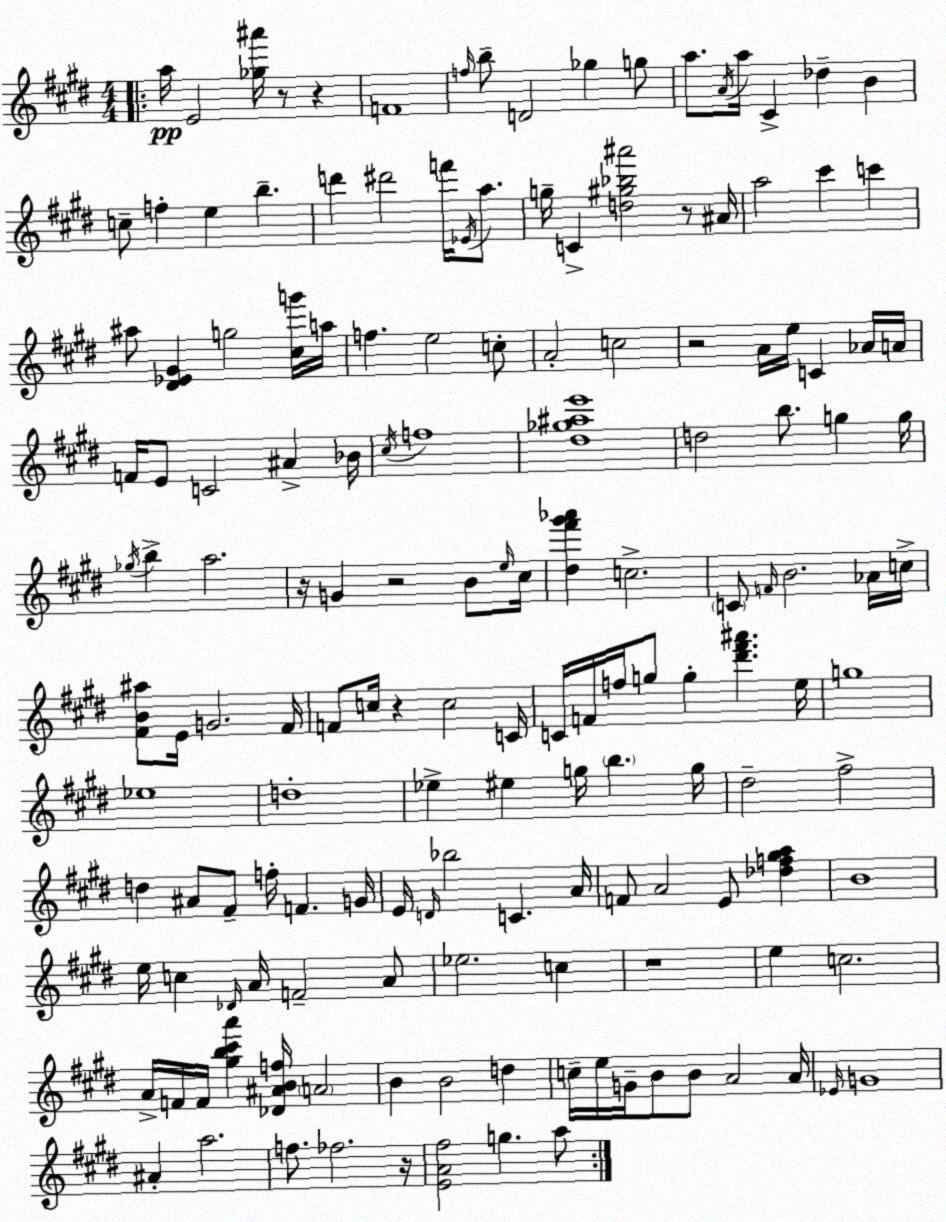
X:1
T:
M:4/4
L:1/8
K:E
|: !pp!a/2 E4 [_g^a']/2 z z2 | =F8 | {=f/2} !tenuto!b =D4 _g2 =g | a3/2 {/A/2} a/2 !accent!C2 !tenuto!_d2 B2 |
!tenuto!=c .=f2 e2 !tenuto!b3 | =d'2 ^d'4 =f'/2 {/_E/2} a3/2 | !tenuto!=g/2 !accent!=C2 [=d^g_b^a']4 z ^A/2 | a4 c'2 =c'2 |
^a [D_EG]2 =g4 [c=g']/2 =a/2 | =f3 e4 .=c | .A4 =c4 | z4 A/2 e/2 =C2 _A/2 =A/2 |
=F/2 E =C4 !accent!^A2 _B/2 | {/c/2} =f8 | [d_g^ae']8 | =d4 b3/2 =g2 =g/2 |
{/_g/2} !accent!b2 a6 | z/2 =G2 z4 B {e/2} c/2 | [df'g'_a']2 !accent!=c6 | =C {=F/2} B6 _A/2 !accent!=c/2 |
[FB^a] E/2 =G6 F/2 | =F =c/2 z2 =c4 =C/2 | =C/2 =F/2 =f/2 =g .=g2 [d'^f'^a']3 e/2 | =g8 |
_e8 | .=d8 | !accent!_e2 ^e2 =g/2 b3 =g/2 | !tenuto!d4 !accent!f4 |
=d2 ^A !tenuto!F .=f/2 =F3 =G/2 | E/2 {=D/2} _b4 =C3 A/2 | =F A4 E [_d=fga]2 | B8 |
e/2 =c2 {_D/2} A/2 !tenuto!=F4 A | _e6 =c2 | z8 | e2 =c6 |
!accent!A/2 =F/2 =F/2 [gbc'a']2 [_D^AB=f]/2 =A4 | B2 B4 =d2 | !tenuto!=c/2 e/2 !tenuto!=G/2 B B A4 A/2 | {_E/2} =G8 |
.^A2 =a6 | =f3/2 _f6 z/2 | [EAf]4 =g3 a :|